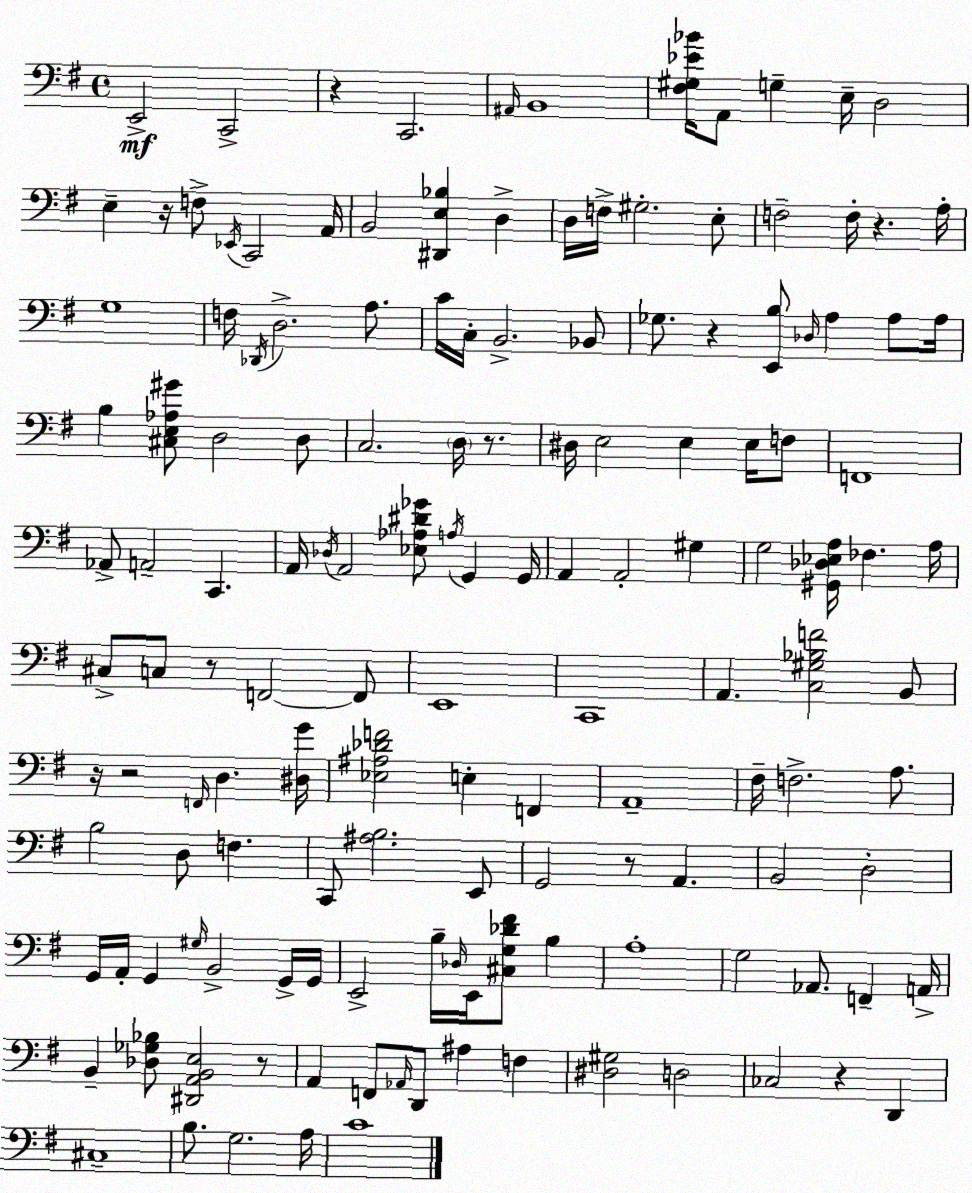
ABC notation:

X:1
T:
M:C
L:1/8
K:Em clef=bass
!mf!!accent!E,,4 !accent!C,,4 | z2 C,,6 | {^A,,/2} B,,8 | [F,^G,_E_B]/2 A,, !tenuto!=G,2 !tenuto!=E,/2 D,4 |
!tenuto!E,2 z/2 !accent!=F, {/_E,,/2} C,,4 A,,/2 | B,,4 [^D,,E,_B,]2 !accent!=D,2 | D,/2 !accent!=F,/2 .^G,6 .E, | !tenuto!=F,4 .=F,/2 z3 .A,/2 |
G,8 | =F,/2 {/_D,,/2} !accent!=D,6 A,3/2 | C/2 .C,/2 !accent!B,,6 _B,, | _G,3/2 z2 [E,,B,] {_D,/2} A,2 A, A,/2 |
B,2 [^C,E,_A,^G] D,4 D, | C,6 D,/2 z3/2 | ^D,/2 E,4 E,2 E,/2 =F, | =F,,8 |
!accent!_A,, !tenuto!=A,,4 C,,3 | A,,/2 {/_D,/2} A,,4 [_E,_A,^D_G] {/=A,/2} =G,,2 =G,,/2 | A,,2 .A,,4 ^G,2 | G,4 [^G,,_D,_E,A,]/2 _F,3 A,/2 |
!accent!^C, =C, z =F,,4- =F,, | E,,8 | C,,8 | A,,3 [C,^G,_B,=F]4 =B,, |
z/2 z4 {=F,,/2} D,3 [^D,G]/2 | [_E,^A,_D=F]4 .=E,2 =F,,2 | !tenuto!A,,8 | !tenuto!F,/2 !accent!=F,6 A,3/2 |
B,4 D, =F,3 | C,, [^A,B,]6 E,, | G,,4 z A,,3 | B,,4 .D,4 |
G,,/2 .A,,/2 G,,2 {^G,/2} !accent!B,,4 !accent!=G,,/2 =G,,/2 | !accent!E,,4 !tenuto!B,/2 {_D,/2} E,,/2 [^C,G,_DF] B,2 | .A,8 | G,4 _A,,3/2 !tenuto!=F,,2 !accent!=A,,/2 |
!tenuto!B,,2 [_D,_G,_B,] [^D,,A,,=B,,E,]4 z | A,,2 =F,, {_A,,/2} D,, ^A,2 =F,2 | [^D,^G,]4 =D,4 | _C,4 z2 D,,2 |
!tenuto!^C,8 | B,3/2 G,6 A,/2 | C8 |]